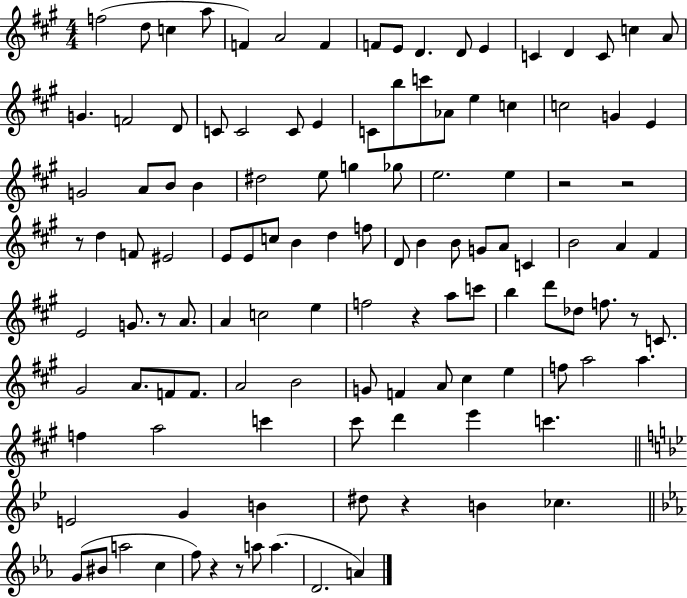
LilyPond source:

{
  \clef treble
  \numericTimeSignature
  \time 4/4
  \key a \major
  f''2( d''8 c''4 a''8 | f'4) a'2 f'4 | f'8 e'8 d'4. d'8 e'4 | c'4 d'4 c'8 c''4 a'8 | \break g'4. f'2 d'8 | c'8 c'2 c'8 e'4 | c'8 b''8 c'''8 aes'8 e''4 c''4 | c''2 g'4 e'4 | \break g'2 a'8 b'8 b'4 | dis''2 e''8 g''4 ges''8 | e''2. e''4 | r2 r2 | \break r8 d''4 f'8 eis'2 | e'8 e'8 c''8 b'4 d''4 f''8 | d'8 b'4 b'8 g'8 a'8 c'4 | b'2 a'4 fis'4 | \break e'2 g'8. r8 a'8. | a'4 c''2 e''4 | f''2 r4 a''8 c'''8 | b''4 d'''8 des''8 f''8. r8 c'8. | \break gis'2 a'8. f'8 f'8. | a'2 b'2 | g'8 f'4 a'8 cis''4 e''4 | f''8 a''2 a''4. | \break f''4 a''2 c'''4 | cis'''8 d'''4 e'''4 c'''4. | \bar "||" \break \key bes \major e'2 g'4 b'4 | dis''8 r4 b'4 ces''4. | \bar "||" \break \key ees \major g'8( bis'8 a''2 c''4 | f''8) r4 r8 a''8 a''4.( | d'2. a'4) | \bar "|."
}